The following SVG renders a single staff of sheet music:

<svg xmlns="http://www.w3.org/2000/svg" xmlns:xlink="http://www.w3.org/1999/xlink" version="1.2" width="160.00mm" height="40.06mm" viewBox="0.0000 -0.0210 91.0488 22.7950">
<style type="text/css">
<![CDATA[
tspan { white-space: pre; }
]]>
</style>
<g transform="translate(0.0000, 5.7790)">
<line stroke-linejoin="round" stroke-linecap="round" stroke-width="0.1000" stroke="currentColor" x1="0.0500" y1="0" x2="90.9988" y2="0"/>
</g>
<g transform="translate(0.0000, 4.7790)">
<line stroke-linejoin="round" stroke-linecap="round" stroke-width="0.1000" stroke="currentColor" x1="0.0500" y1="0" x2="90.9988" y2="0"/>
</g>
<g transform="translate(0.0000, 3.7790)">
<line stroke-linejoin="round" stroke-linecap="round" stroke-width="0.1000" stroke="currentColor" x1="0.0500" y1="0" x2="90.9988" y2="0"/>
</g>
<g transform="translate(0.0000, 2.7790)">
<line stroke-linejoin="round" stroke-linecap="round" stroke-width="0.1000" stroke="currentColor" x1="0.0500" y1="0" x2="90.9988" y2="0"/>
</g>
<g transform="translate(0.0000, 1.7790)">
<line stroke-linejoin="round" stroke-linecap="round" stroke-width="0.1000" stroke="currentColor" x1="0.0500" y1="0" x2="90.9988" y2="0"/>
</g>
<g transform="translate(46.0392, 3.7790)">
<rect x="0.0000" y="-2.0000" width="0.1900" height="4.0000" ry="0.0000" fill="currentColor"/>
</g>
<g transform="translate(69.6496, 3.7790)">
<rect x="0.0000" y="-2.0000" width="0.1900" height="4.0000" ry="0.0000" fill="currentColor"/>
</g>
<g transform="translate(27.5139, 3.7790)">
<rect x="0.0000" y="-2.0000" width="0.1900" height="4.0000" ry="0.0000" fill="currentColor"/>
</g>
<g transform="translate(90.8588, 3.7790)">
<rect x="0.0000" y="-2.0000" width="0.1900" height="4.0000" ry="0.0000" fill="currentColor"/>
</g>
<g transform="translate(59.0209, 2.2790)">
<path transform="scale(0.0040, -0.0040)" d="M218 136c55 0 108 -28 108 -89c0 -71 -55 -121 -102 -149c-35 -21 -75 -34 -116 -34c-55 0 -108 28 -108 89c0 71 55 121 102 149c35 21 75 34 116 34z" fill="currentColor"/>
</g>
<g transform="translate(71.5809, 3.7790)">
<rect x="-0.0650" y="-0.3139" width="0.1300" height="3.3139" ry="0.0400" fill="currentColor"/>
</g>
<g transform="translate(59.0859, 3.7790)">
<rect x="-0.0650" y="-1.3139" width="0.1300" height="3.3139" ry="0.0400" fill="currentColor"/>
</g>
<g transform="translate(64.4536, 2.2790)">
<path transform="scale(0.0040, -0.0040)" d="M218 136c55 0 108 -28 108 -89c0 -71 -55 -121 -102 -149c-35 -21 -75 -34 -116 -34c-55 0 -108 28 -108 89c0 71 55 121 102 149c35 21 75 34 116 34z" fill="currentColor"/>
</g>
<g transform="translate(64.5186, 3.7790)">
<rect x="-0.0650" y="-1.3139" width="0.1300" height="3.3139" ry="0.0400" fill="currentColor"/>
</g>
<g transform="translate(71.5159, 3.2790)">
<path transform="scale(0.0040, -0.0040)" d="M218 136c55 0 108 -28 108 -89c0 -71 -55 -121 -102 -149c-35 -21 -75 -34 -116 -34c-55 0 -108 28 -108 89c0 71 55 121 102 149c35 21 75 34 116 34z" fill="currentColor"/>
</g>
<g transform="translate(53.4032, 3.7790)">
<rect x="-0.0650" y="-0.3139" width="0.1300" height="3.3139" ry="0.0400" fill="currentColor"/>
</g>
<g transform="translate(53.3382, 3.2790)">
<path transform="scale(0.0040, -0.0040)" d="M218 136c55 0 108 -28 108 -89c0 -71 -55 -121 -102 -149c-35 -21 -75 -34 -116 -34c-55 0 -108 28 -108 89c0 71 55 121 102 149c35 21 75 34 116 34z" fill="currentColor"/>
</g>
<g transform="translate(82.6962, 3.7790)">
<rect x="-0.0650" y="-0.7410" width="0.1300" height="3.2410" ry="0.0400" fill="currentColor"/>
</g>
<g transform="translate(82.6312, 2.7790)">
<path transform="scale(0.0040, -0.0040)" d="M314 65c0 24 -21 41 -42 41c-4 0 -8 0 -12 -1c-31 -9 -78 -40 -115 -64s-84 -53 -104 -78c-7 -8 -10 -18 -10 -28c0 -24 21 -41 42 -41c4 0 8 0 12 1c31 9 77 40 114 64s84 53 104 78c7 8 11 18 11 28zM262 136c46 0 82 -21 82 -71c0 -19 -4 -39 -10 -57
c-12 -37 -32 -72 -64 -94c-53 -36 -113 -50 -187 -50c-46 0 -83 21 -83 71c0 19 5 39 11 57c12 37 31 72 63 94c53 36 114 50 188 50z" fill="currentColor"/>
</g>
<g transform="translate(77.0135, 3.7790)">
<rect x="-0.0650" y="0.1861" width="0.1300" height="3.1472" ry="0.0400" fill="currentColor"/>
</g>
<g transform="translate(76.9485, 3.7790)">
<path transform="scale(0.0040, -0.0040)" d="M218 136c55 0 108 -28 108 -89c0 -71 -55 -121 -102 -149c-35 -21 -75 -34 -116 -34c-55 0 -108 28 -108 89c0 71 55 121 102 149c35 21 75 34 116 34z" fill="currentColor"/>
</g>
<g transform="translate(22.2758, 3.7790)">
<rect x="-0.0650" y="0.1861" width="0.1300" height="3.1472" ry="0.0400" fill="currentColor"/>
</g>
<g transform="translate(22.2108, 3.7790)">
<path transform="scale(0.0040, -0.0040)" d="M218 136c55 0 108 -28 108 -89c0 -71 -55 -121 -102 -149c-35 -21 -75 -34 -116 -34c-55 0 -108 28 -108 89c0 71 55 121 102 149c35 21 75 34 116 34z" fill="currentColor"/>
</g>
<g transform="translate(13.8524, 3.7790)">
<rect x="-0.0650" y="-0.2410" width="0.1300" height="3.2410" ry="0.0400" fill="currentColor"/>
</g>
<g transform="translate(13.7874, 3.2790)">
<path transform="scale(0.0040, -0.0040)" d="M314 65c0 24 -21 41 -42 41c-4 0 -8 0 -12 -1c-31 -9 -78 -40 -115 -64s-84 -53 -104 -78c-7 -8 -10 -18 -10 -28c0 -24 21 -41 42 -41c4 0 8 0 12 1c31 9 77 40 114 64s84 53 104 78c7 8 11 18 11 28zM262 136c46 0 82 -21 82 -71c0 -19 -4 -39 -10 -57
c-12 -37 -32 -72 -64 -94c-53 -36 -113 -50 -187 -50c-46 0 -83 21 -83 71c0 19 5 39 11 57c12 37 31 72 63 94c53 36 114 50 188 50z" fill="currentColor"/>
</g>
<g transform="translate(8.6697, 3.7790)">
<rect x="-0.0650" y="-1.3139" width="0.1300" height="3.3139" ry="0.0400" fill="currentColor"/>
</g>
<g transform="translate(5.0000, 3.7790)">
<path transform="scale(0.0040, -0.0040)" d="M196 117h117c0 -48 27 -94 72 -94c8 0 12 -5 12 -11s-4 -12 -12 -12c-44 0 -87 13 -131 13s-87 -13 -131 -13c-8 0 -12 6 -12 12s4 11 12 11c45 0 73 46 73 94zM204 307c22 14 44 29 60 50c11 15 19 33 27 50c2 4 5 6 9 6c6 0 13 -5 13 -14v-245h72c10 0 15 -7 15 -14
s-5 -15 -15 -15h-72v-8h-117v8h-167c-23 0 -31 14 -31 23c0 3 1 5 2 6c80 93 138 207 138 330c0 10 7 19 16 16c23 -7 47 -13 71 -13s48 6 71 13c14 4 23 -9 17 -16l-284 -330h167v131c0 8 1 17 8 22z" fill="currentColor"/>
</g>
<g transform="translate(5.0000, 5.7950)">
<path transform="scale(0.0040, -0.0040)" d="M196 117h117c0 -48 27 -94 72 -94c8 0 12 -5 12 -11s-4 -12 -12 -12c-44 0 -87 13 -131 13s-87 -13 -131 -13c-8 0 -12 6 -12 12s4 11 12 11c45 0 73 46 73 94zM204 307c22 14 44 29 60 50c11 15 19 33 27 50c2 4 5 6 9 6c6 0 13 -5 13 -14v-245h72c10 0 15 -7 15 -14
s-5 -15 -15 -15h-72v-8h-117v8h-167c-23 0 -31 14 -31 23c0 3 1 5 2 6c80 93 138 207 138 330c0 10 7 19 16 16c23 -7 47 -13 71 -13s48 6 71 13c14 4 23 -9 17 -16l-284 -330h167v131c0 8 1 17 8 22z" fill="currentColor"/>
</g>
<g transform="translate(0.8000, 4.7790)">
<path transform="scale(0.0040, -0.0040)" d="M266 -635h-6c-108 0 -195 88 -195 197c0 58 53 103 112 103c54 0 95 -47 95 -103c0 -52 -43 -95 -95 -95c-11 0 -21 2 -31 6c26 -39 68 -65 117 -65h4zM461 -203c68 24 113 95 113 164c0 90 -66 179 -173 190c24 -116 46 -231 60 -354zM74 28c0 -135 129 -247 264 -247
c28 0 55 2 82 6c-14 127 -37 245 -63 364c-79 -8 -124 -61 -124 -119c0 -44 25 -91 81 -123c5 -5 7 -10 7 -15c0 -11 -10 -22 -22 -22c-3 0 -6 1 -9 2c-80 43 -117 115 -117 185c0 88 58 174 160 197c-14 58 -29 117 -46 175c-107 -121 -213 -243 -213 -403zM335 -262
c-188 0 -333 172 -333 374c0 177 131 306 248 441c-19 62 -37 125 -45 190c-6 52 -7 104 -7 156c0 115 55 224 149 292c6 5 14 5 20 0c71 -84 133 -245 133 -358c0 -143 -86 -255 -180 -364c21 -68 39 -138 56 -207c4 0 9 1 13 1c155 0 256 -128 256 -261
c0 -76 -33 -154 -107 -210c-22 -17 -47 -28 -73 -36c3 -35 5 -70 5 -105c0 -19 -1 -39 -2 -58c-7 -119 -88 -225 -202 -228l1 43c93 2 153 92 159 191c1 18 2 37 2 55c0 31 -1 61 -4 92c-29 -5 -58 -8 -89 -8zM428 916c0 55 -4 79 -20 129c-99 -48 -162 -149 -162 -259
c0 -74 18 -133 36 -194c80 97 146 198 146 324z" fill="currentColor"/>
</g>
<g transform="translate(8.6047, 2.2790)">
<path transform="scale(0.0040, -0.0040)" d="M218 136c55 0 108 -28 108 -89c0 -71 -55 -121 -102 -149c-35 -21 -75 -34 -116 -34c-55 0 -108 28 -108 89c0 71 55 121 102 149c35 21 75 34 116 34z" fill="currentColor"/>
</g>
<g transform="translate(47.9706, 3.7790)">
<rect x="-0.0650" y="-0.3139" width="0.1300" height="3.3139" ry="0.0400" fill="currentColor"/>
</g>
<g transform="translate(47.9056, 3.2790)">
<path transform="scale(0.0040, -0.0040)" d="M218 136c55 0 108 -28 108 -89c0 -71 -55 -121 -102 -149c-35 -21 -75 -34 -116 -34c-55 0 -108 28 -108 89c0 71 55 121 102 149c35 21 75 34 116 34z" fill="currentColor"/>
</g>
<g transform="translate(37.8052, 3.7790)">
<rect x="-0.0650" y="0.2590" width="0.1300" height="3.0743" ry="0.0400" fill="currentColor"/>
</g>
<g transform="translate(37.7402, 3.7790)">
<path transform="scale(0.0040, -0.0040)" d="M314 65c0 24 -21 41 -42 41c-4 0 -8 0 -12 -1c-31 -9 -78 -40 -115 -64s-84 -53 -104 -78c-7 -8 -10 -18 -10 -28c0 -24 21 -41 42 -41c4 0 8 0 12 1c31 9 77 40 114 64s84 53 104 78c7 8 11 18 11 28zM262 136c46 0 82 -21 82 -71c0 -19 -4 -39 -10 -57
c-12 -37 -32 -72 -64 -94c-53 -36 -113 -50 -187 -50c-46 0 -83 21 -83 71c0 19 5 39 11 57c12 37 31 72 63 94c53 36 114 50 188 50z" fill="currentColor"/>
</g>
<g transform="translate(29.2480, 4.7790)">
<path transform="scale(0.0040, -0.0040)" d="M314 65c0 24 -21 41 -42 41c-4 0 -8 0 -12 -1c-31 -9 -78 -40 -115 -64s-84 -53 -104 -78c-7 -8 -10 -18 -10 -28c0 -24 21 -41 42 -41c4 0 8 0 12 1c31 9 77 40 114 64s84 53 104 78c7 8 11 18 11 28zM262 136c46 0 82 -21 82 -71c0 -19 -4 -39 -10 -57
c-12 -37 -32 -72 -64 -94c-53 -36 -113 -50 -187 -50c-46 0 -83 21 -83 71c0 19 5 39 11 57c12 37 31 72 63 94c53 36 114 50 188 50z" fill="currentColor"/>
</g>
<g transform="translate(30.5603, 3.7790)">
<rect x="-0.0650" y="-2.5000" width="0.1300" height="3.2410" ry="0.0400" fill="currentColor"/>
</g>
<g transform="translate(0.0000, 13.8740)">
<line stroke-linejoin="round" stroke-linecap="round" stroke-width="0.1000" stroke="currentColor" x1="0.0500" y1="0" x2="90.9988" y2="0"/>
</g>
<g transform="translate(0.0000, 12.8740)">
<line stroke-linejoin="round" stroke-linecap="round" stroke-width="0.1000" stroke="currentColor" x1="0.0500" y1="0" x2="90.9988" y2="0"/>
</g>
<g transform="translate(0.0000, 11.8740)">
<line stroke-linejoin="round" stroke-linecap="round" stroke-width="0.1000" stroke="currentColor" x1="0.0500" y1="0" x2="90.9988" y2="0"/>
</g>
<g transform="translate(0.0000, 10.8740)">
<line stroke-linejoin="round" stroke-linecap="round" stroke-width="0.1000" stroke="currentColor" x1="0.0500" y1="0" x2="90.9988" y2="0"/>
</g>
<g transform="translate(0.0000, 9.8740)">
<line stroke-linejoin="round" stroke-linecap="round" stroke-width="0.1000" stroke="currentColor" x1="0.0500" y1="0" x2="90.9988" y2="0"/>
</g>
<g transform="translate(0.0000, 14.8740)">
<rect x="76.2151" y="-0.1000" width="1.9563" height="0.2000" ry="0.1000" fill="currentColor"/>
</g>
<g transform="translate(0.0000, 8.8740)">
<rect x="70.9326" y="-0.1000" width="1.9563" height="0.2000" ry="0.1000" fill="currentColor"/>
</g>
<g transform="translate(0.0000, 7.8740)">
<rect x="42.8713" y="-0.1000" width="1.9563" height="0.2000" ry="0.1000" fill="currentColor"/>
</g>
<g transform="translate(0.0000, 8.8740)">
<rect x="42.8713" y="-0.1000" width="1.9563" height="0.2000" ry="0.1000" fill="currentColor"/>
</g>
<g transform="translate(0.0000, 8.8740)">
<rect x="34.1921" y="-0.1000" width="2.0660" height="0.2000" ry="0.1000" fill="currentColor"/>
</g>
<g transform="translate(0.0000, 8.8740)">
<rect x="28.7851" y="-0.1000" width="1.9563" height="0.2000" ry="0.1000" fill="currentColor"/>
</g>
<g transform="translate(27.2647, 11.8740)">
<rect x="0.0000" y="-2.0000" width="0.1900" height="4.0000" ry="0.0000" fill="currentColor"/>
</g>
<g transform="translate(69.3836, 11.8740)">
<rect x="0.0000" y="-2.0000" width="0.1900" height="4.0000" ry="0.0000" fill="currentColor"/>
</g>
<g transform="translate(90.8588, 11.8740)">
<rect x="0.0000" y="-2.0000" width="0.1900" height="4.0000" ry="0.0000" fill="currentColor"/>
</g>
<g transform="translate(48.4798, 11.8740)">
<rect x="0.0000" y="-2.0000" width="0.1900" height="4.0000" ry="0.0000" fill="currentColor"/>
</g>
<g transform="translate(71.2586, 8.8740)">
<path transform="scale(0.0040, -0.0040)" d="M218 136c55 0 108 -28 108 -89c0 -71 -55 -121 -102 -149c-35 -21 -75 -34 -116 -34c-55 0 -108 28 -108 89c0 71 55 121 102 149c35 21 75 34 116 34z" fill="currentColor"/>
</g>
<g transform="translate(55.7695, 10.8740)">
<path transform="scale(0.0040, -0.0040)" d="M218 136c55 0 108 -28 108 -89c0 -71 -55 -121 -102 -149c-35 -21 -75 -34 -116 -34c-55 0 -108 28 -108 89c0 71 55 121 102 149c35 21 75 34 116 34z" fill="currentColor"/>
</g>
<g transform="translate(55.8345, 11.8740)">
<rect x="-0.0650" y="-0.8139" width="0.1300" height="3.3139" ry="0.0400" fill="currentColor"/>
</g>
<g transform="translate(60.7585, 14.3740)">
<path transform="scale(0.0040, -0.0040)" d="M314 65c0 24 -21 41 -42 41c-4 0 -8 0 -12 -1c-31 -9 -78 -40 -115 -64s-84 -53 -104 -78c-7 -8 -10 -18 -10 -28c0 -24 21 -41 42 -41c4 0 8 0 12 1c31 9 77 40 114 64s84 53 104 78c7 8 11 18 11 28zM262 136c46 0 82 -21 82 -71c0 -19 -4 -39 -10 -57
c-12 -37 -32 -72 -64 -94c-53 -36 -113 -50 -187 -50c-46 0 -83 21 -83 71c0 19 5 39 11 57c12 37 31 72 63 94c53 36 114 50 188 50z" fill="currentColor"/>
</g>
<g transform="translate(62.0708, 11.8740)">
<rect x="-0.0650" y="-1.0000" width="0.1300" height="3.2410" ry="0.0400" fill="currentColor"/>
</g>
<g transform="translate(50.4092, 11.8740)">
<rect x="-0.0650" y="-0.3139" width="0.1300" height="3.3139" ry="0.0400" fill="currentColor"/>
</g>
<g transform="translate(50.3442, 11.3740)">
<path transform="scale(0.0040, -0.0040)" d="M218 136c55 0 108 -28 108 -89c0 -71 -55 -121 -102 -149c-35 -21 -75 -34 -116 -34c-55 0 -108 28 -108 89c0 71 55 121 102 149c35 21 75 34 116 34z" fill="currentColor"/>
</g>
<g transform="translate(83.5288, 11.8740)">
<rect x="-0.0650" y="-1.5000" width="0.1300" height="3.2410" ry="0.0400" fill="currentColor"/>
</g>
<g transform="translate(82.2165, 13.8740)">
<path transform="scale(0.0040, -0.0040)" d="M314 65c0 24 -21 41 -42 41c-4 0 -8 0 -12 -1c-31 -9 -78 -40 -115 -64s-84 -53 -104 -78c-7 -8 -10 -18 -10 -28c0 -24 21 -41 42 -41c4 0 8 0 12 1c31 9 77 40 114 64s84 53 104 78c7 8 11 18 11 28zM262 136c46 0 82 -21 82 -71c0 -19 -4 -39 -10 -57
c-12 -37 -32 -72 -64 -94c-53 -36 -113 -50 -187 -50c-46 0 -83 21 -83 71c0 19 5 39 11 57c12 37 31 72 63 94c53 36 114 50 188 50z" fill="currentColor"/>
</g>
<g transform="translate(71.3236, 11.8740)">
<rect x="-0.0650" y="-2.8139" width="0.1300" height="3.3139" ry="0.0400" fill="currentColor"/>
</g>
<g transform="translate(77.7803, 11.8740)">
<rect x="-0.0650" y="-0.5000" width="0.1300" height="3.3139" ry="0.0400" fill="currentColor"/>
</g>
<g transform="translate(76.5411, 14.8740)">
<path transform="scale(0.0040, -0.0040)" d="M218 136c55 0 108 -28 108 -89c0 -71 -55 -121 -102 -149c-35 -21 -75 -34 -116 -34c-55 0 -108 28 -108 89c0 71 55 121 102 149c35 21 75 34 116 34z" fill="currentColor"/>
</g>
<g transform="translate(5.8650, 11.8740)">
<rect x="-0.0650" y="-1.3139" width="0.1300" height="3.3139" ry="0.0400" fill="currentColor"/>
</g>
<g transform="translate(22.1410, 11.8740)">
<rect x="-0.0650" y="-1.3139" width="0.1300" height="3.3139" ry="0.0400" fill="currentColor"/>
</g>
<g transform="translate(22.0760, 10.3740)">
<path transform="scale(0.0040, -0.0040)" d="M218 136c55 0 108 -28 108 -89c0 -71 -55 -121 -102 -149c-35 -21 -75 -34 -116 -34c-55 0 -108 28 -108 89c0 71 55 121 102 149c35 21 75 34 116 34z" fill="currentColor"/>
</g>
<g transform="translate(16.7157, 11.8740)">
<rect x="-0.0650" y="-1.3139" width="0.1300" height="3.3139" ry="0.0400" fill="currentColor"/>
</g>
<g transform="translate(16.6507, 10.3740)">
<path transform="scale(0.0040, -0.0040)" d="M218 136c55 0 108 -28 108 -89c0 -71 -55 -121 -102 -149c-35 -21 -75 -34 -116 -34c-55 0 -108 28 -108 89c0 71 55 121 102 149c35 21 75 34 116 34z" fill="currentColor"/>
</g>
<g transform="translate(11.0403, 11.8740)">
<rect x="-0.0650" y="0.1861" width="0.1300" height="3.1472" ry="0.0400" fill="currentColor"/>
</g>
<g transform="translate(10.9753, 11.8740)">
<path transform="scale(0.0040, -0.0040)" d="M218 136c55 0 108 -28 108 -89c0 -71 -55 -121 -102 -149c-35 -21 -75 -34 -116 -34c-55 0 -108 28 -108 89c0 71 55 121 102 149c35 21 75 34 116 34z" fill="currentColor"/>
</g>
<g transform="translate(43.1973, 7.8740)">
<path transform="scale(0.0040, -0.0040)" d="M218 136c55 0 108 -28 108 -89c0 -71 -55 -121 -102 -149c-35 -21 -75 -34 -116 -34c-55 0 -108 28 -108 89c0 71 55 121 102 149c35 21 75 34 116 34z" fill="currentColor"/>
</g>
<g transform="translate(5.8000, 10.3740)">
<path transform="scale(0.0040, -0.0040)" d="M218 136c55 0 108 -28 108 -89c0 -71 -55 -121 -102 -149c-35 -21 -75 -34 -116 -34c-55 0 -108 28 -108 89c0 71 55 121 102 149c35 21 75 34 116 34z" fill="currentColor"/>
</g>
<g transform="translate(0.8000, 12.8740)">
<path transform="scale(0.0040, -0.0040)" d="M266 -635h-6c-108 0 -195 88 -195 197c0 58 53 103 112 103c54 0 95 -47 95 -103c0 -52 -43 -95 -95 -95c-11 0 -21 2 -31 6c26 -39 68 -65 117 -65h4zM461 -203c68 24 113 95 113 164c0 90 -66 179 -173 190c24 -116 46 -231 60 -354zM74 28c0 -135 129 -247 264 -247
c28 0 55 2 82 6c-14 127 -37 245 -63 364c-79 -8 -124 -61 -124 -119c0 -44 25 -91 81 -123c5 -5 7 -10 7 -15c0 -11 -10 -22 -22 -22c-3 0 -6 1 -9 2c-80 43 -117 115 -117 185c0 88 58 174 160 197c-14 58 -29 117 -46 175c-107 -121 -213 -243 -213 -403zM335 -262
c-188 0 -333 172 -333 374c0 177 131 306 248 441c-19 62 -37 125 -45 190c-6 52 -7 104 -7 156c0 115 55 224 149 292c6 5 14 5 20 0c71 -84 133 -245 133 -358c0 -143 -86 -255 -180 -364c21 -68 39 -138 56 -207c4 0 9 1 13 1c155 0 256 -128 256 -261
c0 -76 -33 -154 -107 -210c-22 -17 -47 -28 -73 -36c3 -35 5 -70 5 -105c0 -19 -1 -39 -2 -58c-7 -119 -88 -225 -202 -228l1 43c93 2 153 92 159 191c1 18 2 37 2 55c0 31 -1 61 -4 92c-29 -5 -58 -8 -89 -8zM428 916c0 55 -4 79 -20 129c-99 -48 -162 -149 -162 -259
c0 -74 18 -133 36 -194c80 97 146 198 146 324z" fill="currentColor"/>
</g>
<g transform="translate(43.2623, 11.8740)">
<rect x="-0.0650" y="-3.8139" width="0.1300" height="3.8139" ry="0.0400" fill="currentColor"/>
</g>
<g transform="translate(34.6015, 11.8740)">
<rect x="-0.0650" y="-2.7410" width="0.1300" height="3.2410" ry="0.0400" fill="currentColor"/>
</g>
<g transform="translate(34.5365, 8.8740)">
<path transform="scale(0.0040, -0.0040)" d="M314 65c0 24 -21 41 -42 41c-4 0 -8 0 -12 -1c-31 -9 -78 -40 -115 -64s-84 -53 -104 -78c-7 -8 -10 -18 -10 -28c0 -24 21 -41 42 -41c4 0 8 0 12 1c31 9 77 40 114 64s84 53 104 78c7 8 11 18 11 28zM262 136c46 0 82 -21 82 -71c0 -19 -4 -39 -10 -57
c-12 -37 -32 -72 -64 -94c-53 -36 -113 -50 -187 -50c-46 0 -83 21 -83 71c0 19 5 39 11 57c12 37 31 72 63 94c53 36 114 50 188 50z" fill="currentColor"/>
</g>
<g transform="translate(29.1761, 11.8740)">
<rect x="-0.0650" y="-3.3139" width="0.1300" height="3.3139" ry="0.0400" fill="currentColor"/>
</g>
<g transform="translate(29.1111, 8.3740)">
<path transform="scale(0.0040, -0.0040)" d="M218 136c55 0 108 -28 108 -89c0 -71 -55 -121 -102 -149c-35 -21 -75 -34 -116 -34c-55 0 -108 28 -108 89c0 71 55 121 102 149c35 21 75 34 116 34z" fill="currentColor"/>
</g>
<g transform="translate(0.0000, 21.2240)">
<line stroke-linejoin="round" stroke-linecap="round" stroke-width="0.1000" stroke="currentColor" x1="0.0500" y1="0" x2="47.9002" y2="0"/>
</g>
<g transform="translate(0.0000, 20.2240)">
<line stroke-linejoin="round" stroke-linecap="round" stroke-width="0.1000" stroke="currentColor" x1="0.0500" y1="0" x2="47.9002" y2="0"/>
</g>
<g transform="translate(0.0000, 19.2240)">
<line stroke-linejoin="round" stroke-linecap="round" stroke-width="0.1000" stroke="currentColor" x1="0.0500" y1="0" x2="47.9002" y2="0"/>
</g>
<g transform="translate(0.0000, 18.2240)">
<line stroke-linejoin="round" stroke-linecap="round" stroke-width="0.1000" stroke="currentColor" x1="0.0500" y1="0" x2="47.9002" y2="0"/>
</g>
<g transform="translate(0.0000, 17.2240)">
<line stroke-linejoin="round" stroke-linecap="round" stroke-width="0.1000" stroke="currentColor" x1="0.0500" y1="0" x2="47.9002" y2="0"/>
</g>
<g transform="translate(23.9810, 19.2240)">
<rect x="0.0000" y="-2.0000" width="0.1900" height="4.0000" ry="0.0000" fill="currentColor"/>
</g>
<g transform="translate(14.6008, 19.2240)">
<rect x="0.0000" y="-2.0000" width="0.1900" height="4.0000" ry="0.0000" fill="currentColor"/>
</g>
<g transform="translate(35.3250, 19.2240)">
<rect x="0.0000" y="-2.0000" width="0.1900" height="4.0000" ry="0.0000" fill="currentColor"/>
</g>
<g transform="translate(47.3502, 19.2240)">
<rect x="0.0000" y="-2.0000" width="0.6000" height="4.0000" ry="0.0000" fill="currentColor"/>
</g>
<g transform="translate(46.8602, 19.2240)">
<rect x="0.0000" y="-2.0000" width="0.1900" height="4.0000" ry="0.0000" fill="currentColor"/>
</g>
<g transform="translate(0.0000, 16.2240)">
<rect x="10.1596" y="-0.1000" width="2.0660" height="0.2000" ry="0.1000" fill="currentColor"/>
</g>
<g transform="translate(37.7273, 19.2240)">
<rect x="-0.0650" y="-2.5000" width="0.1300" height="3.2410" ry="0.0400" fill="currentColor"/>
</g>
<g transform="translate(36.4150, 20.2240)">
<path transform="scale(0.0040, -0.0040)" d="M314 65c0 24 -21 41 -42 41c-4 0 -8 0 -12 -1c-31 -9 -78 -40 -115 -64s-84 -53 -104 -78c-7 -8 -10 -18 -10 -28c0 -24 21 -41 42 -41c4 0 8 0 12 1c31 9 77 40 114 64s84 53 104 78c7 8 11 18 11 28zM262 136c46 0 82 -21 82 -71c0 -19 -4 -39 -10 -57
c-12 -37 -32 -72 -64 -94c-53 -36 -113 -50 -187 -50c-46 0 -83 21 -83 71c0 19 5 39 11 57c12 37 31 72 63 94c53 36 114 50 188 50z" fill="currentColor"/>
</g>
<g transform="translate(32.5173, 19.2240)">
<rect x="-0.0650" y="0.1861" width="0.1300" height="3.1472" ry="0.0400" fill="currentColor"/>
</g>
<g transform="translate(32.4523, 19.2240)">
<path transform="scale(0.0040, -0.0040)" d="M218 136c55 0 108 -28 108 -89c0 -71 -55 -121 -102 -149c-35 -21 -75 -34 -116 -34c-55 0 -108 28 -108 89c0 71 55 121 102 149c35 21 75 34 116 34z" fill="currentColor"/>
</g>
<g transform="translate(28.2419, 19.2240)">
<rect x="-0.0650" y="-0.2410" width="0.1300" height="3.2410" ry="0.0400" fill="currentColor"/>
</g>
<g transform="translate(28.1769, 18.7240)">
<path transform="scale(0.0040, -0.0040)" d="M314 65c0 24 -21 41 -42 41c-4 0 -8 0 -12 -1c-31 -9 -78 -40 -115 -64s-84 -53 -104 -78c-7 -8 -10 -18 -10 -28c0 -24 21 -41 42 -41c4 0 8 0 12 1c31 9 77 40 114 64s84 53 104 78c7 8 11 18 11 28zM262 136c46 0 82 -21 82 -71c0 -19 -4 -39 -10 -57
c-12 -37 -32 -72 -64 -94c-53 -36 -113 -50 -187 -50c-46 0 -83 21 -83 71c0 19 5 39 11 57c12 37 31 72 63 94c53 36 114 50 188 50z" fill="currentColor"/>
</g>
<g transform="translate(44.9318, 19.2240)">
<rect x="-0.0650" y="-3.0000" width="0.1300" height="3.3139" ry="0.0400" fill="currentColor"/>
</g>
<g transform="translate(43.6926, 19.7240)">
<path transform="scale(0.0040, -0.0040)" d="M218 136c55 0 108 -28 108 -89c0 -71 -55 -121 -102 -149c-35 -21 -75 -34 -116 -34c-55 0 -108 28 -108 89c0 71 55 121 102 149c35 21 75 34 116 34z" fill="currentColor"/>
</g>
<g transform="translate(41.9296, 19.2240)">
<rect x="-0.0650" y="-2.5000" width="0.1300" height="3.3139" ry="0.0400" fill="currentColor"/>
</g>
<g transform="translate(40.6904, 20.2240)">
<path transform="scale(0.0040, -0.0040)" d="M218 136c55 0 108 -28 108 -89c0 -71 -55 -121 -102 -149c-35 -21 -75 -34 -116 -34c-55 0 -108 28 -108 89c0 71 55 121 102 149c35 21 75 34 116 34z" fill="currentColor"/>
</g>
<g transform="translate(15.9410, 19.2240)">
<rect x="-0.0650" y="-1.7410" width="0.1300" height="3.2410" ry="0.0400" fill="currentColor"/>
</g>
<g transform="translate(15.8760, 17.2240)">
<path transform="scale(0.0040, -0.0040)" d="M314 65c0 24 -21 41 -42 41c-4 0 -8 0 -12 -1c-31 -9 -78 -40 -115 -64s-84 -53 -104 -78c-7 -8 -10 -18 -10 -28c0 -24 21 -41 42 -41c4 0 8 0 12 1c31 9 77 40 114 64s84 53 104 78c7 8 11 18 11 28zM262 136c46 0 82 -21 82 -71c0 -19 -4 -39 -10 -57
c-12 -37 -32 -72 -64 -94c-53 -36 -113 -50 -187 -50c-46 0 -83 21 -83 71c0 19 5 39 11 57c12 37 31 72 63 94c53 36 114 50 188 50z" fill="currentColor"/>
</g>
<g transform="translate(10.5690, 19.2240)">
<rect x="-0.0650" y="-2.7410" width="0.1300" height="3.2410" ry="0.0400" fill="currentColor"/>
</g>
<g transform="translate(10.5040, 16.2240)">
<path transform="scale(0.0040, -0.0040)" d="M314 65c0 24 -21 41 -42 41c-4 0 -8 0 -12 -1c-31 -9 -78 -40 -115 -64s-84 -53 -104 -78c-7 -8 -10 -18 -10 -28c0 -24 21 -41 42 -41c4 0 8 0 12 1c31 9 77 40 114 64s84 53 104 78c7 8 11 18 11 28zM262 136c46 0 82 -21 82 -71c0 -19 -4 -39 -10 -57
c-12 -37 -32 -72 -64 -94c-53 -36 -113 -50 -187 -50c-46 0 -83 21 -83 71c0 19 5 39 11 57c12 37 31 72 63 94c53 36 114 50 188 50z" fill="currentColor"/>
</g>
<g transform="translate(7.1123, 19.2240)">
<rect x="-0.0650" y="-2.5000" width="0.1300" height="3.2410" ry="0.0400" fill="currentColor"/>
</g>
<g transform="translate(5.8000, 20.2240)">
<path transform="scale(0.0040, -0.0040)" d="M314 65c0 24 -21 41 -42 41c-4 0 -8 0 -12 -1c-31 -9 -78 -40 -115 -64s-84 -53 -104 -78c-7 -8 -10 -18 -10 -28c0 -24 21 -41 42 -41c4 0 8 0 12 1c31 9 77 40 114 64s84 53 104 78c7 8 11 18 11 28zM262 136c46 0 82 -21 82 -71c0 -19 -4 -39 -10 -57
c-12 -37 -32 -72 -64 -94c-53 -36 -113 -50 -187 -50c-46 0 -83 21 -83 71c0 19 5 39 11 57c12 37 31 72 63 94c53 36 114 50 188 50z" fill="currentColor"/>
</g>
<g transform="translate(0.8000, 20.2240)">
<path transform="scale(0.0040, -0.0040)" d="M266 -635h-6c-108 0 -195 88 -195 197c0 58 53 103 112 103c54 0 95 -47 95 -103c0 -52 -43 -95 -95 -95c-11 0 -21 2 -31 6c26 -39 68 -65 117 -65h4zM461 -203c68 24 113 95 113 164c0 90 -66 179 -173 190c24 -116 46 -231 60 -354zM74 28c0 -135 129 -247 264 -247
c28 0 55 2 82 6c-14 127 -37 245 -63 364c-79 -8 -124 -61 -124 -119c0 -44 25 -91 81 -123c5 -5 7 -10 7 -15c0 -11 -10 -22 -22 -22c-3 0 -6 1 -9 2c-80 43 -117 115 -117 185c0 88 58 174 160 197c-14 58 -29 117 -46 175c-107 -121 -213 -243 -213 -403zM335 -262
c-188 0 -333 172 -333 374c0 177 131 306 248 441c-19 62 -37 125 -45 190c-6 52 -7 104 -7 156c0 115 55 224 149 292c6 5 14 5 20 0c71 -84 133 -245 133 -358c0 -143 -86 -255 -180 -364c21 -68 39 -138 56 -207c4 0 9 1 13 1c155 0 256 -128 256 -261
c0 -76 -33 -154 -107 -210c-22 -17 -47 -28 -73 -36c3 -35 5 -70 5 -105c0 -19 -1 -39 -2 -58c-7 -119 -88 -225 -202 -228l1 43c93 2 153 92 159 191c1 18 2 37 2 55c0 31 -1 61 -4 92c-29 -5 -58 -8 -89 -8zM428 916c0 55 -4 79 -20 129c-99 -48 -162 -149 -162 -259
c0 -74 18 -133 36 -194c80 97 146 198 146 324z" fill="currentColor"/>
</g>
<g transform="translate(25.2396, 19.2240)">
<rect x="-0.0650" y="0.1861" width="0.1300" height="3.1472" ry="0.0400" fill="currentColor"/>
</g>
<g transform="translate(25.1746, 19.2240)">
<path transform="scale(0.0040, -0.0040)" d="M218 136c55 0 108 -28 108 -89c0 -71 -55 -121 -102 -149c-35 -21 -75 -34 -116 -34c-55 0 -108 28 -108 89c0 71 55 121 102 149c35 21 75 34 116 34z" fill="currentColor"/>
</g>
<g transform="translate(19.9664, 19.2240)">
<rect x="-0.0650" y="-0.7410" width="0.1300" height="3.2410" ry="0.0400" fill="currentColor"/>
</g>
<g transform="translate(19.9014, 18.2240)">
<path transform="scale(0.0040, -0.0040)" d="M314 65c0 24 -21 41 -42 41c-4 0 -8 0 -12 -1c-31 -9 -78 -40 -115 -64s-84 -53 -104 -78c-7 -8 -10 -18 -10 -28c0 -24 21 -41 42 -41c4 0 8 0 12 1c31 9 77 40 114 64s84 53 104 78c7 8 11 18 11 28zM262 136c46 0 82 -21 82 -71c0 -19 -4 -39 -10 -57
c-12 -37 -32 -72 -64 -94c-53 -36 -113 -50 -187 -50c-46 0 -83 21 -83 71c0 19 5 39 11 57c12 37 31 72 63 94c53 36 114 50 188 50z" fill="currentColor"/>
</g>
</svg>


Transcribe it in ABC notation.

X:1
T:
M:4/4
L:1/8
K:C
e2 c4 B2 | G4 B4 | c2 c2 e2 e2 | c2 B2 d4 |
e2 B2 e2 e2 | b2 a4 c'2 | c2 d2 D4 | a2 C2 E4 |
G4 a4 | f4 d4 | B2 c4 B2 | G4 G2 A2 |]